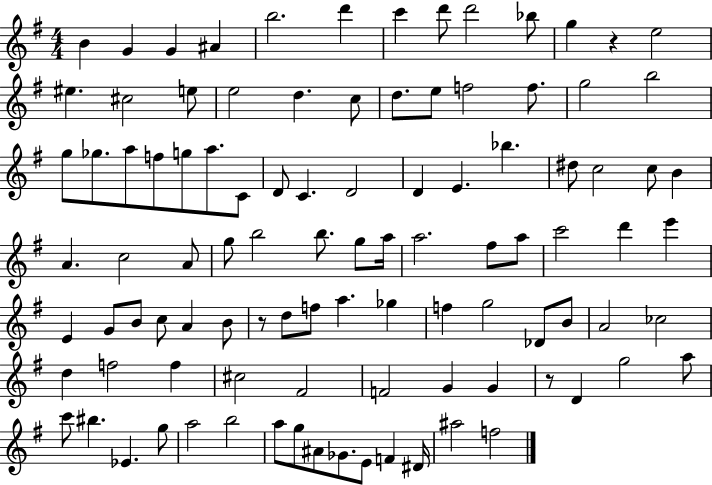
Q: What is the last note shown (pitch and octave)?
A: F5